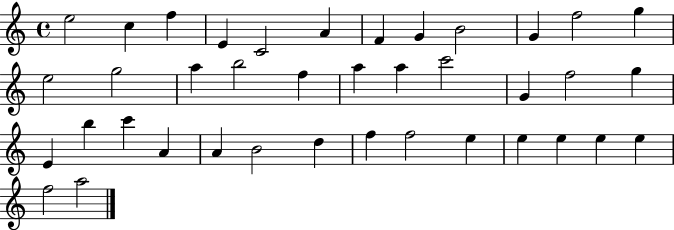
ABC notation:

X:1
T:
M:C
L:1/8
K:C
e4 c2 f2 | E2 C4 A2 | F2 G2 B4 | G2 f4 g2 |
e4 g4 | a2 b4 f2 | a2 a2 c'4 | G2 f4 g2 |
E2 b2 c'2 A2 | A2 B4 d2 | f2 f4 e2 | e2 e2 e2 e2 |
f4 a4 |]